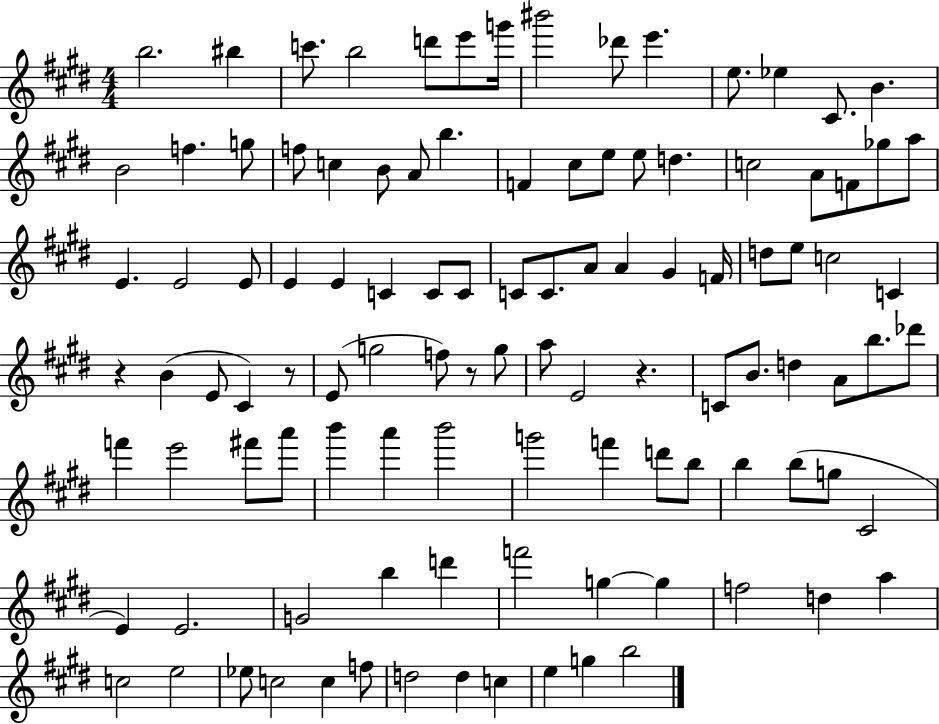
{
  \clef treble
  \numericTimeSignature
  \time 4/4
  \key e \major
  b''2. bis''4 | c'''8. b''2 d'''8 e'''8 g'''16 | bis'''2 des'''8 e'''4. | e''8. ees''4 cis'8. b'4. | \break b'2 f''4. g''8 | f''8 c''4 b'8 a'8 b''4. | f'4 cis''8 e''8 e''8 d''4. | c''2 a'8 f'8 ges''8 a''8 | \break e'4. e'2 e'8 | e'4 e'4 c'4 c'8 c'8 | c'8 c'8. a'8 a'4 gis'4 f'16 | d''8 e''8 c''2 c'4 | \break r4 b'4( e'8 cis'4) r8 | e'8( g''2 f''8) r8 g''8 | a''8 e'2 r4. | c'8 b'8. d''4 a'8 b''8. des'''8 | \break f'''4 e'''2 fis'''8 a'''8 | b'''4 a'''4 b'''2 | g'''2 f'''4 d'''8 b''8 | b''4 b''8( g''8 cis'2 | \break e'4) e'2. | g'2 b''4 d'''4 | f'''2 g''4~ g''4 | f''2 d''4 a''4 | \break c''2 e''2 | ees''8 c''2 c''4 f''8 | d''2 d''4 c''4 | e''4 g''4 b''2 | \break \bar "|."
}